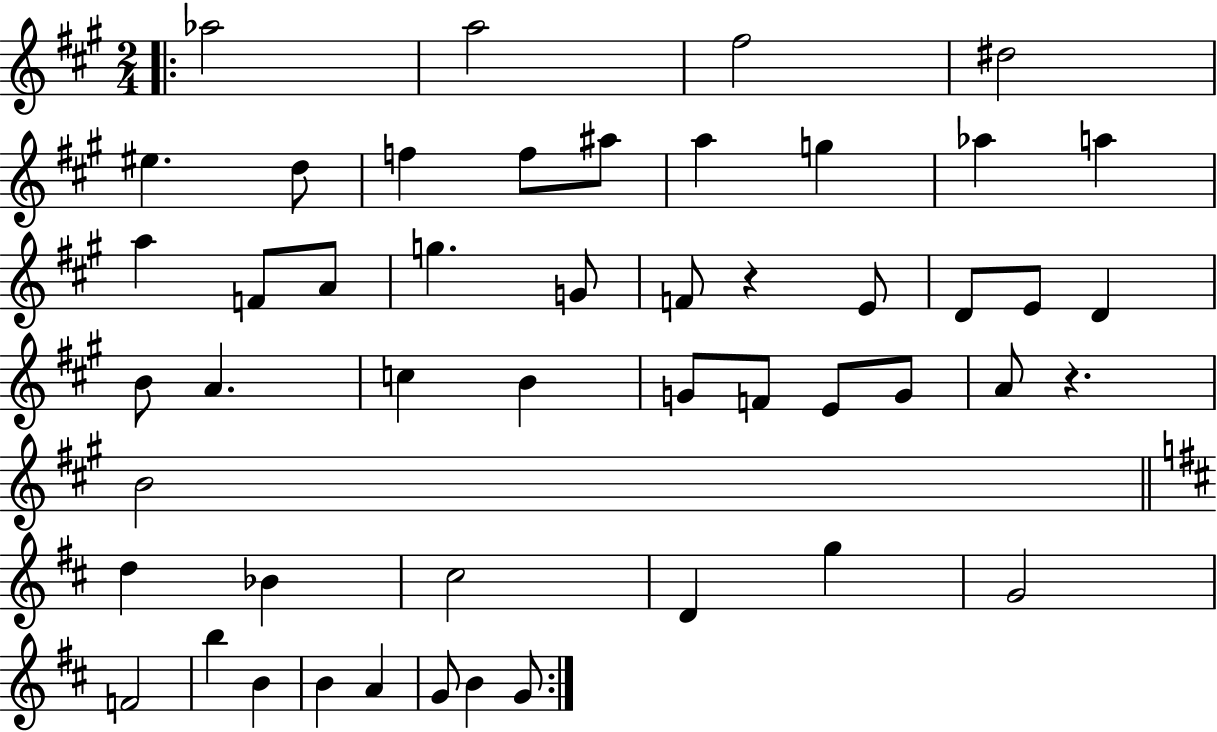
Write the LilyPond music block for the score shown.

{
  \clef treble
  \numericTimeSignature
  \time 2/4
  \key a \major
  \repeat volta 2 { \bar ".|:" aes''2 | a''2 | fis''2 | dis''2 | \break eis''4. d''8 | f''4 f''8 ais''8 | a''4 g''4 | aes''4 a''4 | \break a''4 f'8 a'8 | g''4. g'8 | f'8 r4 e'8 | d'8 e'8 d'4 | \break b'8 a'4. | c''4 b'4 | g'8 f'8 e'8 g'8 | a'8 r4. | \break b'2 | \bar "||" \break \key d \major d''4 bes'4 | cis''2 | d'4 g''4 | g'2 | \break f'2 | b''4 b'4 | b'4 a'4 | g'8 b'4 g'8 | \break }
}